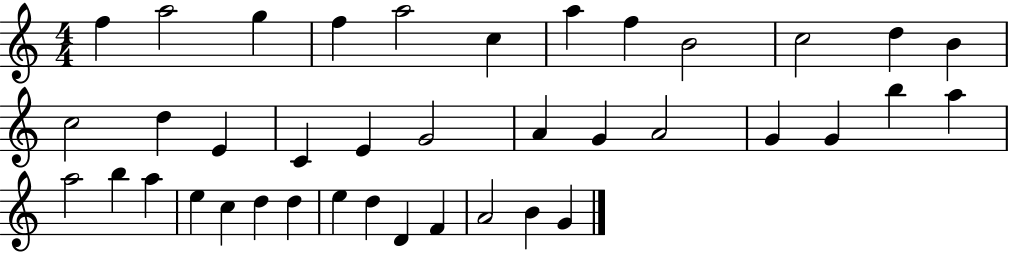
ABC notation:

X:1
T:
M:4/4
L:1/8
K:C
f2 a4 g2 | f2 a4 c2 | a2 f2 B4 | c4 d2 B2 |
c4 d2 E2 | C2 E2 G4 | A2 G2 A4 | G2 G2 b2 a2 |
a4 b2 a2 | e2 c2 d2 d2 | e2 d2 D2 F2 | A4 B2 G2 |]